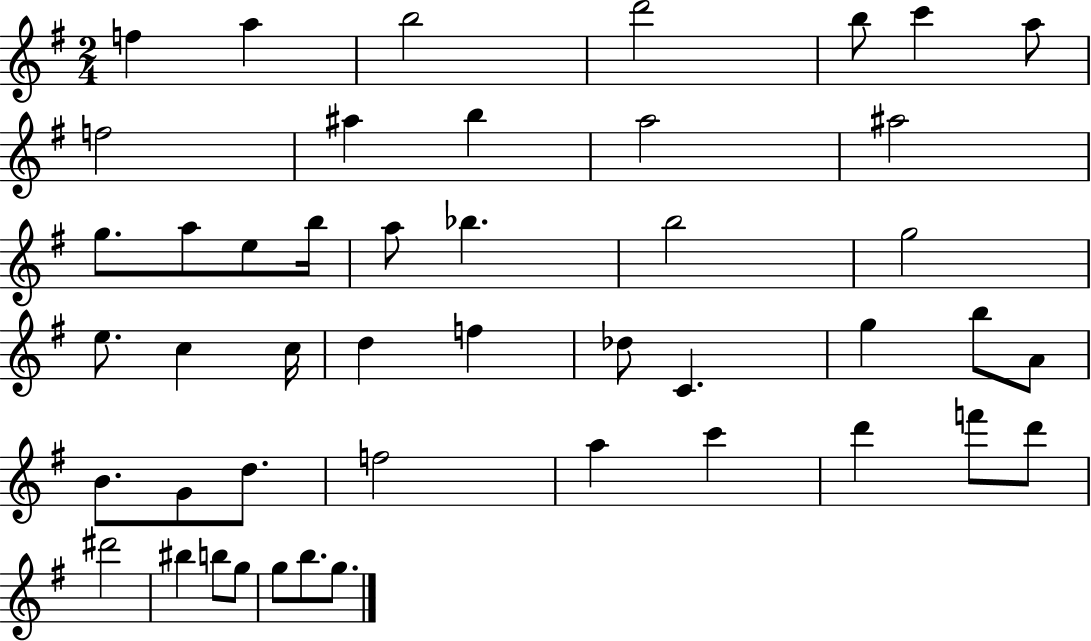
F5/q A5/q B5/h D6/h B5/e C6/q A5/e F5/h A#5/q B5/q A5/h A#5/h G5/e. A5/e E5/e B5/s A5/e Bb5/q. B5/h G5/h E5/e. C5/q C5/s D5/q F5/q Db5/e C4/q. G5/q B5/e A4/e B4/e. G4/e D5/e. F5/h A5/q C6/q D6/q F6/e D6/e D#6/h B#5/q B5/e G5/e G5/e B5/e. G5/e.